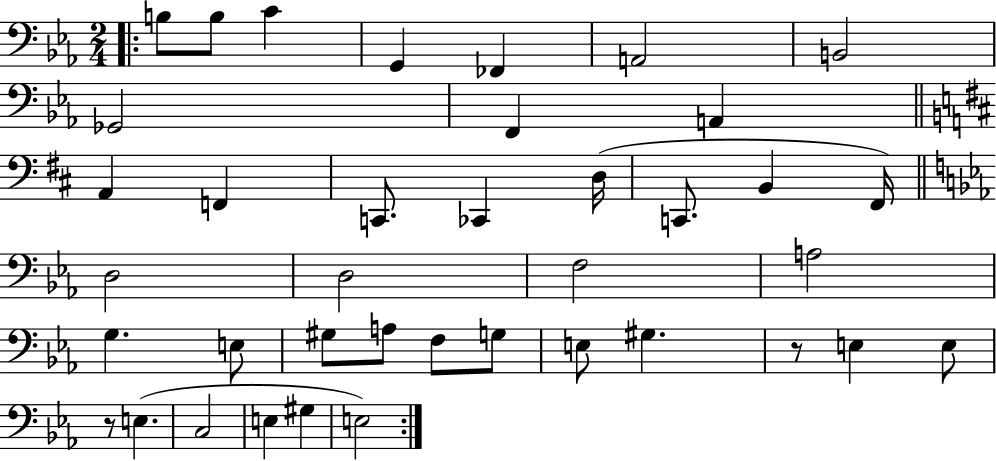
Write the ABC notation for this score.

X:1
T:
M:2/4
L:1/8
K:Eb clef=bass
|: =B, =B, C2 | G,,2 _F,,2 | =A,,4 | =B,,4 |
_G,,4 | F,,2 =A,,2 ||
K:D clef=bass
A,,2 =F,,2 | =C,,3/2 _C,,2 (D,/2 | =C,,3/2 B,,2 F,,/2) ||
K:Cm clef=bass
D,4 | D,4 | F,4 | =A,4 |
G,3 =E, | ^G, =A, F, =G, | =E, ^G,3 | z =E,2 =E, |
z (=E,3 | C,4 | =E,2 ^G,2 | =E,4) :|